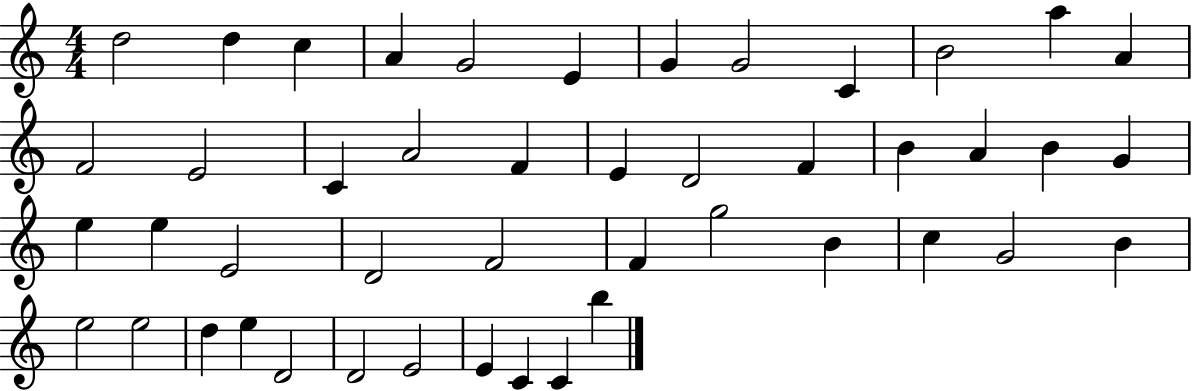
{
  \clef treble
  \numericTimeSignature
  \time 4/4
  \key c \major
  d''2 d''4 c''4 | a'4 g'2 e'4 | g'4 g'2 c'4 | b'2 a''4 a'4 | \break f'2 e'2 | c'4 a'2 f'4 | e'4 d'2 f'4 | b'4 a'4 b'4 g'4 | \break e''4 e''4 e'2 | d'2 f'2 | f'4 g''2 b'4 | c''4 g'2 b'4 | \break e''2 e''2 | d''4 e''4 d'2 | d'2 e'2 | e'4 c'4 c'4 b''4 | \break \bar "|."
}